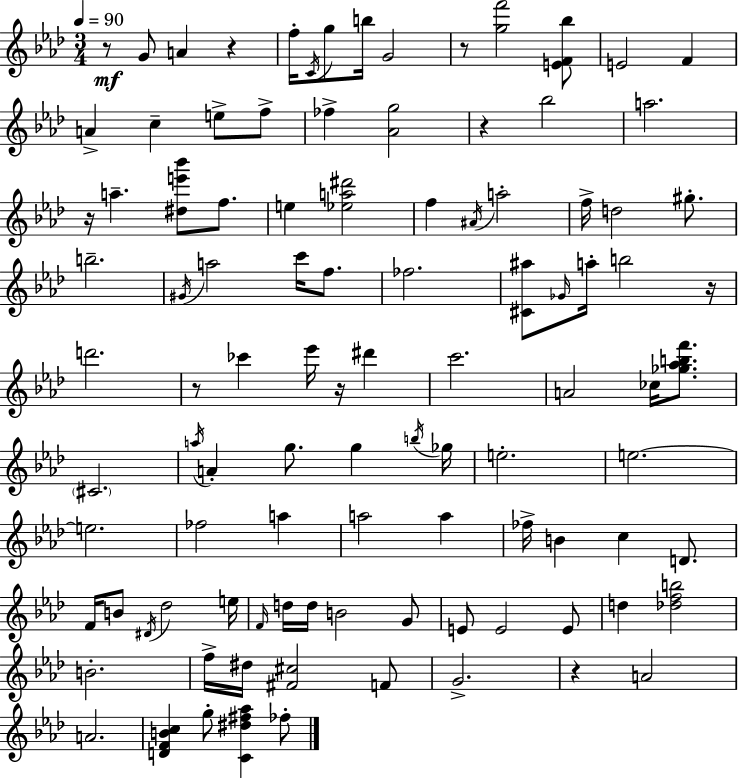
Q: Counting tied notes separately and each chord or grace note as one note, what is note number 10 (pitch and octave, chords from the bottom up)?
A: E4